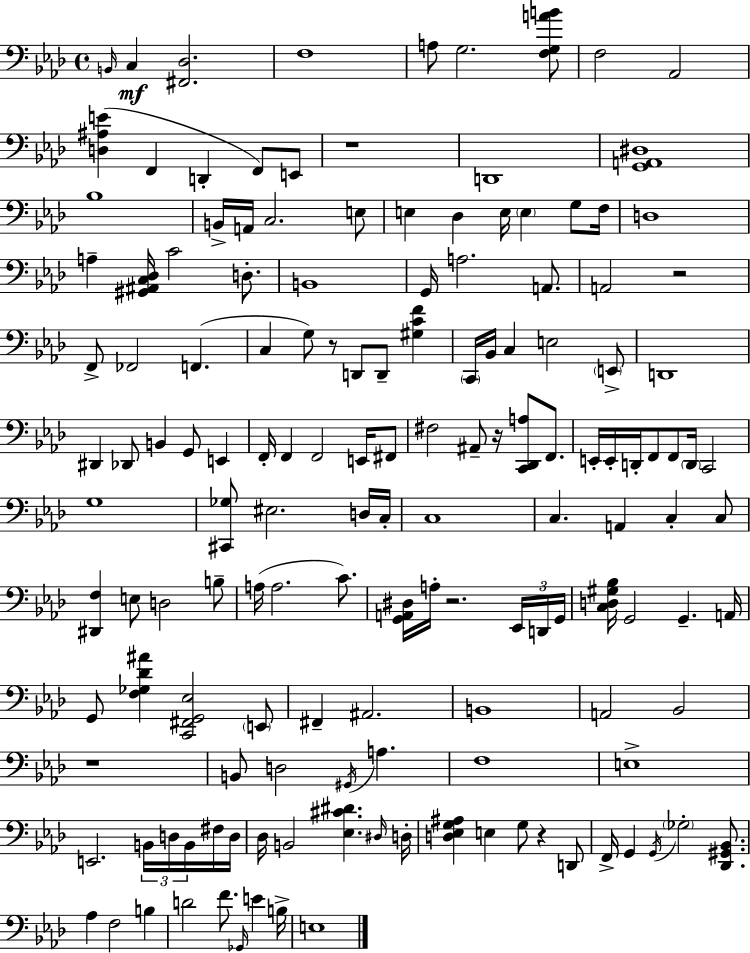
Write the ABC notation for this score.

X:1
T:
M:C
L:1/8
K:Ab clef=bass
{=B,,/2} !mf!C,2 [^F,,D,]6 | F,8 | =A, G,6 [F,G,=A=B] | F,4 A,,4 |
([=D,^A,=E]2 F,,2 .=D,,2 F,,) =E,, | z8 | =D,,8 | [G,,=A,,^D,]8 |
B,8 | !accent!=B,,/2 =A,,/2 C,6 =E, | =E,2 D,2 =E,/2 =E,2 G, F,/2 | =D,8 |
!tenuto!=A,2 [^G,,^A,,C,D,]/2 C4 .=D,3/2 | =B,,8 | G,,/2 =A,6 =A,,3/2 | =A,,4 z4 |
!accent!F,, _F,,4 (=F,,3 | C,2 G,) z =D,, !tenuto!=D,, [^G,CF]2 | C,,/2 B,,/2 C,2 =E,4 !accent!=E,, | =D,,8 |
^D,,2 _D,, =B,,2 G,, =E,,2 | .F,,/2 F,,2 F,,4 =E,,/2 ^F,, | ^F,4 !tenuto!^A,, z/2 [C,,D,,=A,] =F,,3/2 | .=E,,/2 .=E,,/2 .=D,,/2 F,, F,, =D,,/2 C,,4 |
G,8 | [^C,,_G,] ^E,6 =D,/2 .=C,/2 | C,8 | C,3 =A,,2 .C,2 C, |
[^D,,F,]2 =E, =D,4 !tenuto!=B, | (=A,/2 =A,6 C3/2) | [G,,=A,,^D,]/2 .=A,/2 z6 (3E,,/2 =D,,/2 G,,/2 | [C,=D,^G,B,]/2 =G,,4 !tenuto!=G,,3 =A,,/2 |
G,, [F,_G,D^A]2 [C,,^F,,=G,,E,]4 =E,, | !tenuto!^F,,2 ^A,,6 | =B,,8 | =A,,4 B,,4 |
z8 | =B,, =D,4 {/^G,,/2} =A,3 | F,8 | !accent!=E,8 |
=E,,6 (3=B,,/2 =D,/2 =B,,/2 ^F,/2 =D,/2 | D,/2 =B,,4 [E,^C^D]3 {^D,/2} .=D,/2 | [=D,E,G,^A,]2 =E,2 G, z2 =D,, | !accent!F,,/2 G,,2 {/G,,/2} ._G,4 [D,,^G,,B,,]3/2 |
A,2 F,4 =B,2 | =D4 F3/2 {_G,,/2} =E2 !accent!=B,/2 | =E,8 |]